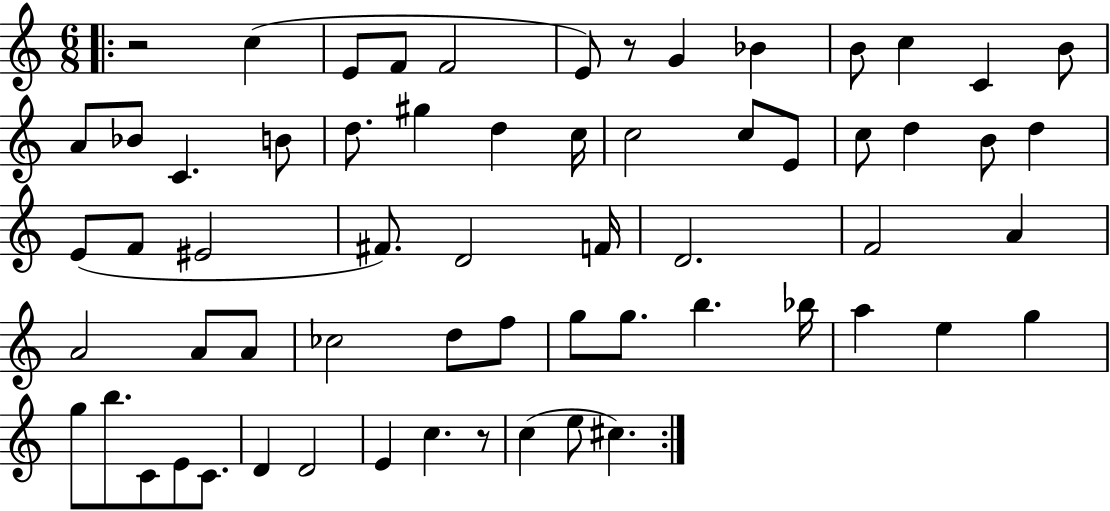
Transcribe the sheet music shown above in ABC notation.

X:1
T:
M:6/8
L:1/8
K:C
|: z4 (c2 | E F F4 | E) z G2 _B2 | B c2 C2 B |
A _B C3 =B | d3/2 ^g2 d2 c/2 | c4 c E | c d2 B d2 |
(E F ^E4 | ^F3/2) D4 =F/2 | D6 | F4 A2 |
A4 A A | _c4 d f | g g3/2 b3 _b/2 | a2 e2 g2 |
g b3/2 C E C3/2 | D2 D4 | E2 c3 z | (c2 e ^c3) :|